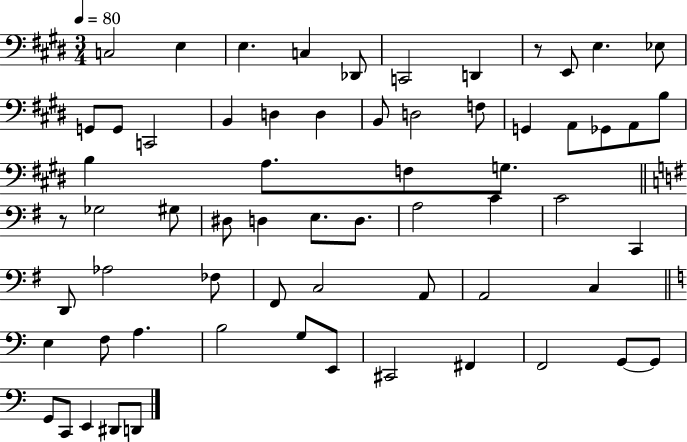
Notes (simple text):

C3/h E3/q E3/q. C3/q Db2/e C2/h D2/q R/e E2/e E3/q. Eb3/e G2/e G2/e C2/h B2/q D3/q D3/q B2/e D3/h F3/e G2/q A2/e Gb2/e A2/e B3/e B3/q A3/e. F3/e G3/e. R/e Gb3/h G#3/e D#3/e D3/q E3/e. D3/e. A3/h C4/q C4/h C2/q D2/e Ab3/h Fb3/e F#2/e C3/h A2/e A2/h C3/q E3/q F3/e A3/q. B3/h G3/e E2/e C#2/h F#2/q F2/h G2/e G2/e G2/e C2/e E2/q D#2/e D2/e